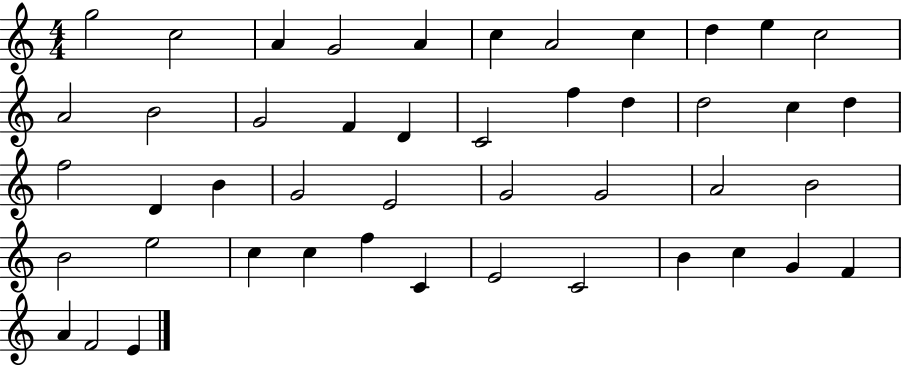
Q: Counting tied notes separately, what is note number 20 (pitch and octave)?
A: D5